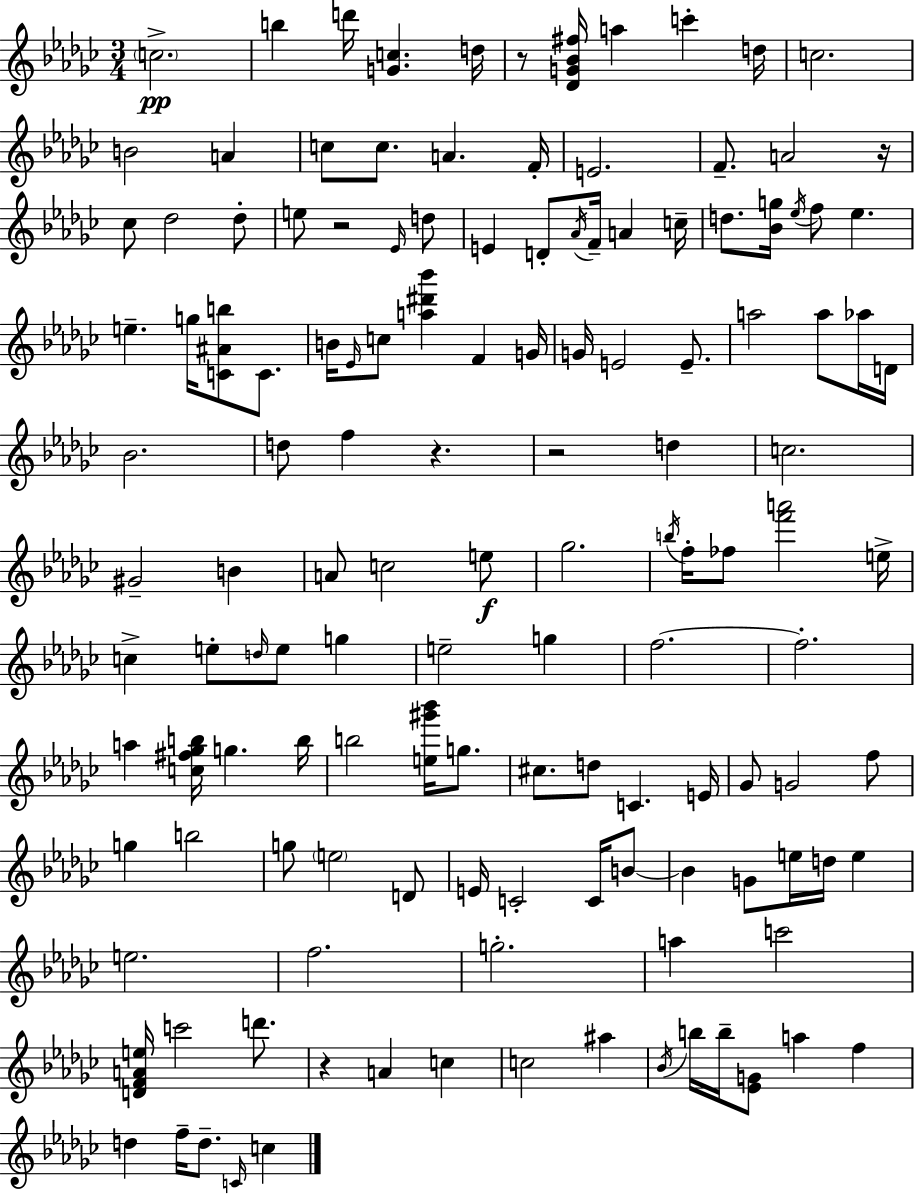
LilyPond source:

{
  \clef treble
  \numericTimeSignature
  \time 3/4
  \key ees \minor
  \parenthesize c''2.->\pp | b''4 d'''16 <g' c''>4. d''16 | r8 <des' g' bes' fis''>16 a''4 c'''4-. d''16 | c''2. | \break b'2 a'4 | c''8 c''8. a'4. f'16-. | e'2. | f'8.-- a'2 r16 | \break ces''8 des''2 des''8-. | e''8 r2 \grace { ees'16 } d''8 | e'4 d'8-. \acciaccatura { aes'16 } f'16-- a'4 c''16-- | d''8. <bes' g''>16 \acciaccatura { ees''16 } f''8 ees''4. | \break e''4.-- g''16 <c' ais' b''>8 c'8. | b'16 \grace { ees'16 } c''8 <a'' dis''' bes'''>4 f'4 g'16 | g'16 e'2 e'8.-- | a''2 a''8 aes''16 d'16 | \break bes'2. | d''8 f''4 r4. | r2 d''4 | c''2. | \break gis'2-- b'4 | a'8 c''2 e''8\f | ges''2. | \acciaccatura { b''16 } f''16-. fes''8 <f''' a'''>2 e''16-> | \break c''4-> e''8-. \grace { d''16 } e''8 g''4 | e''2-- g''4 | f''2.~ | f''2.-. | \break a''4 <c'' fis'' ges'' b''>16 g''4. b''16 | b''2 <e'' gis''' bes'''>16 g''8. | cis''8. d''8 c'4. e'16 | ges'8 g'2 f''8 | \break g''4 b''2 | g''8 \parenthesize e''2 d'8 | e'16 c'2-. c'16 b'8~ | b'4 g'8 e''16 d''16 e''4 | \break e''2. | f''2. | g''2.-. | a''4 c'''2 | \break <d' f' a' e''>16 c'''2 d'''8. | r4 a'4 c''4 | c''2 ais''4 | \acciaccatura { bes'16 } b''16 b''16-- <ees' g'>8 a''4 f''4 | \break d''4 f''16-- d''8.-- \grace { c'16 } c''4 | \bar "|."
}